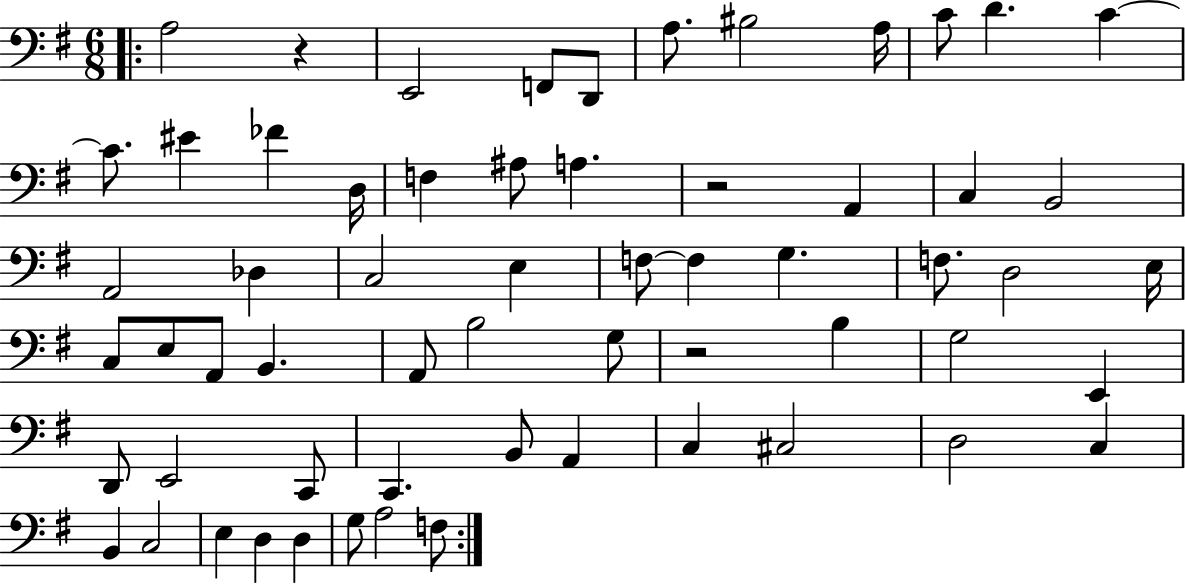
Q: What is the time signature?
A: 6/8